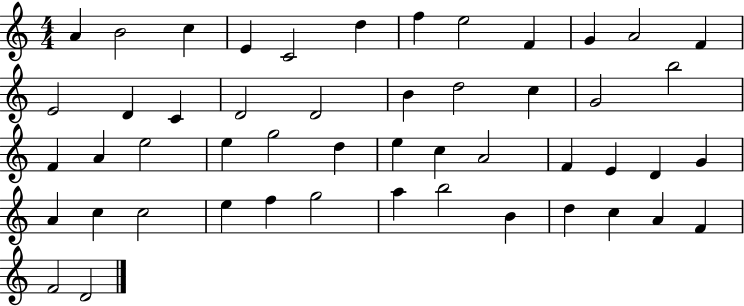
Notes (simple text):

A4/q B4/h C5/q E4/q C4/h D5/q F5/q E5/h F4/q G4/q A4/h F4/q E4/h D4/q C4/q D4/h D4/h B4/q D5/h C5/q G4/h B5/h F4/q A4/q E5/h E5/q G5/h D5/q E5/q C5/q A4/h F4/q E4/q D4/q G4/q A4/q C5/q C5/h E5/q F5/q G5/h A5/q B5/h B4/q D5/q C5/q A4/q F4/q F4/h D4/h